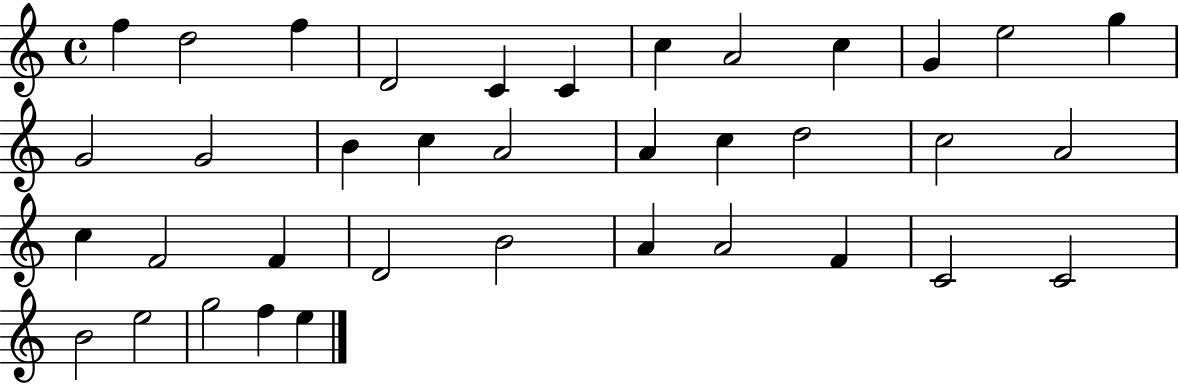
F5/q D5/h F5/q D4/h C4/q C4/q C5/q A4/h C5/q G4/q E5/h G5/q G4/h G4/h B4/q C5/q A4/h A4/q C5/q D5/h C5/h A4/h C5/q F4/h F4/q D4/h B4/h A4/q A4/h F4/q C4/h C4/h B4/h E5/h G5/h F5/q E5/q